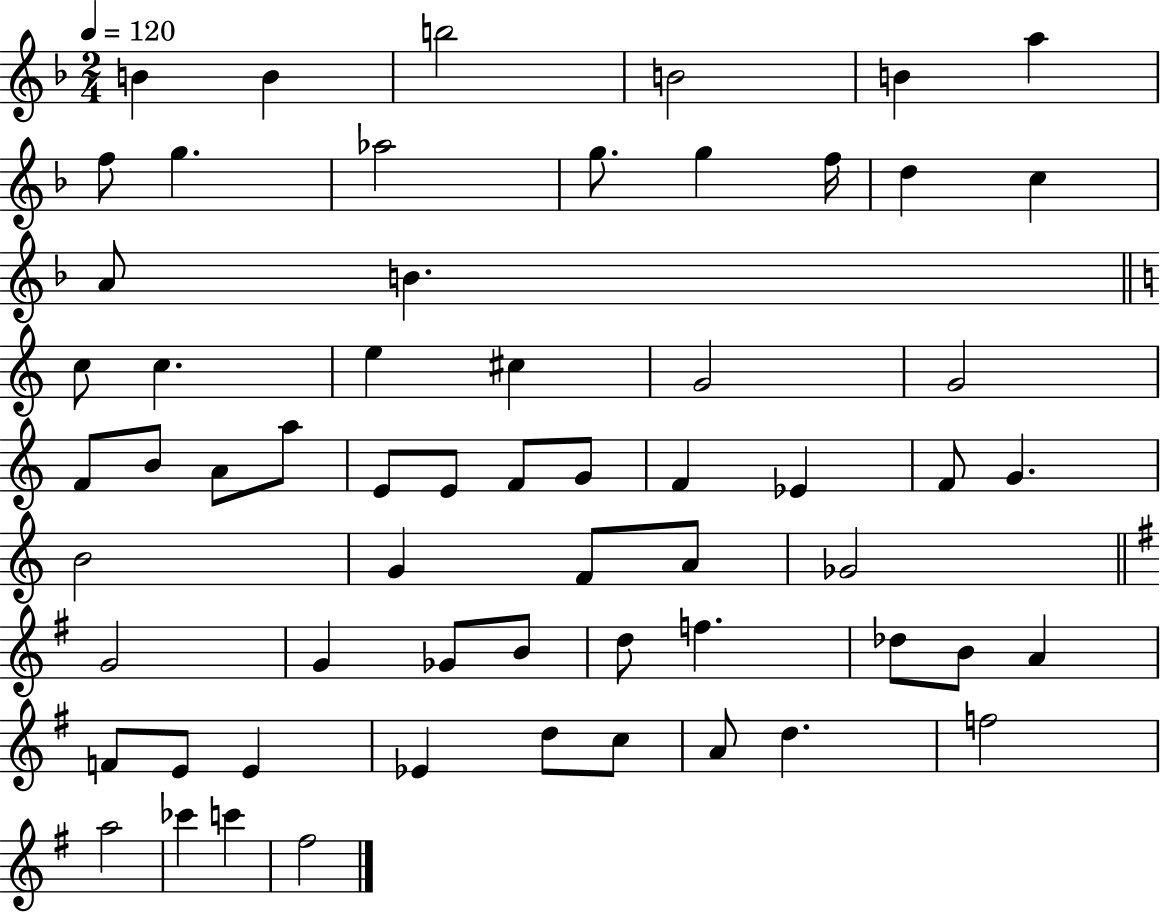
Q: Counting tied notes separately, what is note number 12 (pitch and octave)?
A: F5